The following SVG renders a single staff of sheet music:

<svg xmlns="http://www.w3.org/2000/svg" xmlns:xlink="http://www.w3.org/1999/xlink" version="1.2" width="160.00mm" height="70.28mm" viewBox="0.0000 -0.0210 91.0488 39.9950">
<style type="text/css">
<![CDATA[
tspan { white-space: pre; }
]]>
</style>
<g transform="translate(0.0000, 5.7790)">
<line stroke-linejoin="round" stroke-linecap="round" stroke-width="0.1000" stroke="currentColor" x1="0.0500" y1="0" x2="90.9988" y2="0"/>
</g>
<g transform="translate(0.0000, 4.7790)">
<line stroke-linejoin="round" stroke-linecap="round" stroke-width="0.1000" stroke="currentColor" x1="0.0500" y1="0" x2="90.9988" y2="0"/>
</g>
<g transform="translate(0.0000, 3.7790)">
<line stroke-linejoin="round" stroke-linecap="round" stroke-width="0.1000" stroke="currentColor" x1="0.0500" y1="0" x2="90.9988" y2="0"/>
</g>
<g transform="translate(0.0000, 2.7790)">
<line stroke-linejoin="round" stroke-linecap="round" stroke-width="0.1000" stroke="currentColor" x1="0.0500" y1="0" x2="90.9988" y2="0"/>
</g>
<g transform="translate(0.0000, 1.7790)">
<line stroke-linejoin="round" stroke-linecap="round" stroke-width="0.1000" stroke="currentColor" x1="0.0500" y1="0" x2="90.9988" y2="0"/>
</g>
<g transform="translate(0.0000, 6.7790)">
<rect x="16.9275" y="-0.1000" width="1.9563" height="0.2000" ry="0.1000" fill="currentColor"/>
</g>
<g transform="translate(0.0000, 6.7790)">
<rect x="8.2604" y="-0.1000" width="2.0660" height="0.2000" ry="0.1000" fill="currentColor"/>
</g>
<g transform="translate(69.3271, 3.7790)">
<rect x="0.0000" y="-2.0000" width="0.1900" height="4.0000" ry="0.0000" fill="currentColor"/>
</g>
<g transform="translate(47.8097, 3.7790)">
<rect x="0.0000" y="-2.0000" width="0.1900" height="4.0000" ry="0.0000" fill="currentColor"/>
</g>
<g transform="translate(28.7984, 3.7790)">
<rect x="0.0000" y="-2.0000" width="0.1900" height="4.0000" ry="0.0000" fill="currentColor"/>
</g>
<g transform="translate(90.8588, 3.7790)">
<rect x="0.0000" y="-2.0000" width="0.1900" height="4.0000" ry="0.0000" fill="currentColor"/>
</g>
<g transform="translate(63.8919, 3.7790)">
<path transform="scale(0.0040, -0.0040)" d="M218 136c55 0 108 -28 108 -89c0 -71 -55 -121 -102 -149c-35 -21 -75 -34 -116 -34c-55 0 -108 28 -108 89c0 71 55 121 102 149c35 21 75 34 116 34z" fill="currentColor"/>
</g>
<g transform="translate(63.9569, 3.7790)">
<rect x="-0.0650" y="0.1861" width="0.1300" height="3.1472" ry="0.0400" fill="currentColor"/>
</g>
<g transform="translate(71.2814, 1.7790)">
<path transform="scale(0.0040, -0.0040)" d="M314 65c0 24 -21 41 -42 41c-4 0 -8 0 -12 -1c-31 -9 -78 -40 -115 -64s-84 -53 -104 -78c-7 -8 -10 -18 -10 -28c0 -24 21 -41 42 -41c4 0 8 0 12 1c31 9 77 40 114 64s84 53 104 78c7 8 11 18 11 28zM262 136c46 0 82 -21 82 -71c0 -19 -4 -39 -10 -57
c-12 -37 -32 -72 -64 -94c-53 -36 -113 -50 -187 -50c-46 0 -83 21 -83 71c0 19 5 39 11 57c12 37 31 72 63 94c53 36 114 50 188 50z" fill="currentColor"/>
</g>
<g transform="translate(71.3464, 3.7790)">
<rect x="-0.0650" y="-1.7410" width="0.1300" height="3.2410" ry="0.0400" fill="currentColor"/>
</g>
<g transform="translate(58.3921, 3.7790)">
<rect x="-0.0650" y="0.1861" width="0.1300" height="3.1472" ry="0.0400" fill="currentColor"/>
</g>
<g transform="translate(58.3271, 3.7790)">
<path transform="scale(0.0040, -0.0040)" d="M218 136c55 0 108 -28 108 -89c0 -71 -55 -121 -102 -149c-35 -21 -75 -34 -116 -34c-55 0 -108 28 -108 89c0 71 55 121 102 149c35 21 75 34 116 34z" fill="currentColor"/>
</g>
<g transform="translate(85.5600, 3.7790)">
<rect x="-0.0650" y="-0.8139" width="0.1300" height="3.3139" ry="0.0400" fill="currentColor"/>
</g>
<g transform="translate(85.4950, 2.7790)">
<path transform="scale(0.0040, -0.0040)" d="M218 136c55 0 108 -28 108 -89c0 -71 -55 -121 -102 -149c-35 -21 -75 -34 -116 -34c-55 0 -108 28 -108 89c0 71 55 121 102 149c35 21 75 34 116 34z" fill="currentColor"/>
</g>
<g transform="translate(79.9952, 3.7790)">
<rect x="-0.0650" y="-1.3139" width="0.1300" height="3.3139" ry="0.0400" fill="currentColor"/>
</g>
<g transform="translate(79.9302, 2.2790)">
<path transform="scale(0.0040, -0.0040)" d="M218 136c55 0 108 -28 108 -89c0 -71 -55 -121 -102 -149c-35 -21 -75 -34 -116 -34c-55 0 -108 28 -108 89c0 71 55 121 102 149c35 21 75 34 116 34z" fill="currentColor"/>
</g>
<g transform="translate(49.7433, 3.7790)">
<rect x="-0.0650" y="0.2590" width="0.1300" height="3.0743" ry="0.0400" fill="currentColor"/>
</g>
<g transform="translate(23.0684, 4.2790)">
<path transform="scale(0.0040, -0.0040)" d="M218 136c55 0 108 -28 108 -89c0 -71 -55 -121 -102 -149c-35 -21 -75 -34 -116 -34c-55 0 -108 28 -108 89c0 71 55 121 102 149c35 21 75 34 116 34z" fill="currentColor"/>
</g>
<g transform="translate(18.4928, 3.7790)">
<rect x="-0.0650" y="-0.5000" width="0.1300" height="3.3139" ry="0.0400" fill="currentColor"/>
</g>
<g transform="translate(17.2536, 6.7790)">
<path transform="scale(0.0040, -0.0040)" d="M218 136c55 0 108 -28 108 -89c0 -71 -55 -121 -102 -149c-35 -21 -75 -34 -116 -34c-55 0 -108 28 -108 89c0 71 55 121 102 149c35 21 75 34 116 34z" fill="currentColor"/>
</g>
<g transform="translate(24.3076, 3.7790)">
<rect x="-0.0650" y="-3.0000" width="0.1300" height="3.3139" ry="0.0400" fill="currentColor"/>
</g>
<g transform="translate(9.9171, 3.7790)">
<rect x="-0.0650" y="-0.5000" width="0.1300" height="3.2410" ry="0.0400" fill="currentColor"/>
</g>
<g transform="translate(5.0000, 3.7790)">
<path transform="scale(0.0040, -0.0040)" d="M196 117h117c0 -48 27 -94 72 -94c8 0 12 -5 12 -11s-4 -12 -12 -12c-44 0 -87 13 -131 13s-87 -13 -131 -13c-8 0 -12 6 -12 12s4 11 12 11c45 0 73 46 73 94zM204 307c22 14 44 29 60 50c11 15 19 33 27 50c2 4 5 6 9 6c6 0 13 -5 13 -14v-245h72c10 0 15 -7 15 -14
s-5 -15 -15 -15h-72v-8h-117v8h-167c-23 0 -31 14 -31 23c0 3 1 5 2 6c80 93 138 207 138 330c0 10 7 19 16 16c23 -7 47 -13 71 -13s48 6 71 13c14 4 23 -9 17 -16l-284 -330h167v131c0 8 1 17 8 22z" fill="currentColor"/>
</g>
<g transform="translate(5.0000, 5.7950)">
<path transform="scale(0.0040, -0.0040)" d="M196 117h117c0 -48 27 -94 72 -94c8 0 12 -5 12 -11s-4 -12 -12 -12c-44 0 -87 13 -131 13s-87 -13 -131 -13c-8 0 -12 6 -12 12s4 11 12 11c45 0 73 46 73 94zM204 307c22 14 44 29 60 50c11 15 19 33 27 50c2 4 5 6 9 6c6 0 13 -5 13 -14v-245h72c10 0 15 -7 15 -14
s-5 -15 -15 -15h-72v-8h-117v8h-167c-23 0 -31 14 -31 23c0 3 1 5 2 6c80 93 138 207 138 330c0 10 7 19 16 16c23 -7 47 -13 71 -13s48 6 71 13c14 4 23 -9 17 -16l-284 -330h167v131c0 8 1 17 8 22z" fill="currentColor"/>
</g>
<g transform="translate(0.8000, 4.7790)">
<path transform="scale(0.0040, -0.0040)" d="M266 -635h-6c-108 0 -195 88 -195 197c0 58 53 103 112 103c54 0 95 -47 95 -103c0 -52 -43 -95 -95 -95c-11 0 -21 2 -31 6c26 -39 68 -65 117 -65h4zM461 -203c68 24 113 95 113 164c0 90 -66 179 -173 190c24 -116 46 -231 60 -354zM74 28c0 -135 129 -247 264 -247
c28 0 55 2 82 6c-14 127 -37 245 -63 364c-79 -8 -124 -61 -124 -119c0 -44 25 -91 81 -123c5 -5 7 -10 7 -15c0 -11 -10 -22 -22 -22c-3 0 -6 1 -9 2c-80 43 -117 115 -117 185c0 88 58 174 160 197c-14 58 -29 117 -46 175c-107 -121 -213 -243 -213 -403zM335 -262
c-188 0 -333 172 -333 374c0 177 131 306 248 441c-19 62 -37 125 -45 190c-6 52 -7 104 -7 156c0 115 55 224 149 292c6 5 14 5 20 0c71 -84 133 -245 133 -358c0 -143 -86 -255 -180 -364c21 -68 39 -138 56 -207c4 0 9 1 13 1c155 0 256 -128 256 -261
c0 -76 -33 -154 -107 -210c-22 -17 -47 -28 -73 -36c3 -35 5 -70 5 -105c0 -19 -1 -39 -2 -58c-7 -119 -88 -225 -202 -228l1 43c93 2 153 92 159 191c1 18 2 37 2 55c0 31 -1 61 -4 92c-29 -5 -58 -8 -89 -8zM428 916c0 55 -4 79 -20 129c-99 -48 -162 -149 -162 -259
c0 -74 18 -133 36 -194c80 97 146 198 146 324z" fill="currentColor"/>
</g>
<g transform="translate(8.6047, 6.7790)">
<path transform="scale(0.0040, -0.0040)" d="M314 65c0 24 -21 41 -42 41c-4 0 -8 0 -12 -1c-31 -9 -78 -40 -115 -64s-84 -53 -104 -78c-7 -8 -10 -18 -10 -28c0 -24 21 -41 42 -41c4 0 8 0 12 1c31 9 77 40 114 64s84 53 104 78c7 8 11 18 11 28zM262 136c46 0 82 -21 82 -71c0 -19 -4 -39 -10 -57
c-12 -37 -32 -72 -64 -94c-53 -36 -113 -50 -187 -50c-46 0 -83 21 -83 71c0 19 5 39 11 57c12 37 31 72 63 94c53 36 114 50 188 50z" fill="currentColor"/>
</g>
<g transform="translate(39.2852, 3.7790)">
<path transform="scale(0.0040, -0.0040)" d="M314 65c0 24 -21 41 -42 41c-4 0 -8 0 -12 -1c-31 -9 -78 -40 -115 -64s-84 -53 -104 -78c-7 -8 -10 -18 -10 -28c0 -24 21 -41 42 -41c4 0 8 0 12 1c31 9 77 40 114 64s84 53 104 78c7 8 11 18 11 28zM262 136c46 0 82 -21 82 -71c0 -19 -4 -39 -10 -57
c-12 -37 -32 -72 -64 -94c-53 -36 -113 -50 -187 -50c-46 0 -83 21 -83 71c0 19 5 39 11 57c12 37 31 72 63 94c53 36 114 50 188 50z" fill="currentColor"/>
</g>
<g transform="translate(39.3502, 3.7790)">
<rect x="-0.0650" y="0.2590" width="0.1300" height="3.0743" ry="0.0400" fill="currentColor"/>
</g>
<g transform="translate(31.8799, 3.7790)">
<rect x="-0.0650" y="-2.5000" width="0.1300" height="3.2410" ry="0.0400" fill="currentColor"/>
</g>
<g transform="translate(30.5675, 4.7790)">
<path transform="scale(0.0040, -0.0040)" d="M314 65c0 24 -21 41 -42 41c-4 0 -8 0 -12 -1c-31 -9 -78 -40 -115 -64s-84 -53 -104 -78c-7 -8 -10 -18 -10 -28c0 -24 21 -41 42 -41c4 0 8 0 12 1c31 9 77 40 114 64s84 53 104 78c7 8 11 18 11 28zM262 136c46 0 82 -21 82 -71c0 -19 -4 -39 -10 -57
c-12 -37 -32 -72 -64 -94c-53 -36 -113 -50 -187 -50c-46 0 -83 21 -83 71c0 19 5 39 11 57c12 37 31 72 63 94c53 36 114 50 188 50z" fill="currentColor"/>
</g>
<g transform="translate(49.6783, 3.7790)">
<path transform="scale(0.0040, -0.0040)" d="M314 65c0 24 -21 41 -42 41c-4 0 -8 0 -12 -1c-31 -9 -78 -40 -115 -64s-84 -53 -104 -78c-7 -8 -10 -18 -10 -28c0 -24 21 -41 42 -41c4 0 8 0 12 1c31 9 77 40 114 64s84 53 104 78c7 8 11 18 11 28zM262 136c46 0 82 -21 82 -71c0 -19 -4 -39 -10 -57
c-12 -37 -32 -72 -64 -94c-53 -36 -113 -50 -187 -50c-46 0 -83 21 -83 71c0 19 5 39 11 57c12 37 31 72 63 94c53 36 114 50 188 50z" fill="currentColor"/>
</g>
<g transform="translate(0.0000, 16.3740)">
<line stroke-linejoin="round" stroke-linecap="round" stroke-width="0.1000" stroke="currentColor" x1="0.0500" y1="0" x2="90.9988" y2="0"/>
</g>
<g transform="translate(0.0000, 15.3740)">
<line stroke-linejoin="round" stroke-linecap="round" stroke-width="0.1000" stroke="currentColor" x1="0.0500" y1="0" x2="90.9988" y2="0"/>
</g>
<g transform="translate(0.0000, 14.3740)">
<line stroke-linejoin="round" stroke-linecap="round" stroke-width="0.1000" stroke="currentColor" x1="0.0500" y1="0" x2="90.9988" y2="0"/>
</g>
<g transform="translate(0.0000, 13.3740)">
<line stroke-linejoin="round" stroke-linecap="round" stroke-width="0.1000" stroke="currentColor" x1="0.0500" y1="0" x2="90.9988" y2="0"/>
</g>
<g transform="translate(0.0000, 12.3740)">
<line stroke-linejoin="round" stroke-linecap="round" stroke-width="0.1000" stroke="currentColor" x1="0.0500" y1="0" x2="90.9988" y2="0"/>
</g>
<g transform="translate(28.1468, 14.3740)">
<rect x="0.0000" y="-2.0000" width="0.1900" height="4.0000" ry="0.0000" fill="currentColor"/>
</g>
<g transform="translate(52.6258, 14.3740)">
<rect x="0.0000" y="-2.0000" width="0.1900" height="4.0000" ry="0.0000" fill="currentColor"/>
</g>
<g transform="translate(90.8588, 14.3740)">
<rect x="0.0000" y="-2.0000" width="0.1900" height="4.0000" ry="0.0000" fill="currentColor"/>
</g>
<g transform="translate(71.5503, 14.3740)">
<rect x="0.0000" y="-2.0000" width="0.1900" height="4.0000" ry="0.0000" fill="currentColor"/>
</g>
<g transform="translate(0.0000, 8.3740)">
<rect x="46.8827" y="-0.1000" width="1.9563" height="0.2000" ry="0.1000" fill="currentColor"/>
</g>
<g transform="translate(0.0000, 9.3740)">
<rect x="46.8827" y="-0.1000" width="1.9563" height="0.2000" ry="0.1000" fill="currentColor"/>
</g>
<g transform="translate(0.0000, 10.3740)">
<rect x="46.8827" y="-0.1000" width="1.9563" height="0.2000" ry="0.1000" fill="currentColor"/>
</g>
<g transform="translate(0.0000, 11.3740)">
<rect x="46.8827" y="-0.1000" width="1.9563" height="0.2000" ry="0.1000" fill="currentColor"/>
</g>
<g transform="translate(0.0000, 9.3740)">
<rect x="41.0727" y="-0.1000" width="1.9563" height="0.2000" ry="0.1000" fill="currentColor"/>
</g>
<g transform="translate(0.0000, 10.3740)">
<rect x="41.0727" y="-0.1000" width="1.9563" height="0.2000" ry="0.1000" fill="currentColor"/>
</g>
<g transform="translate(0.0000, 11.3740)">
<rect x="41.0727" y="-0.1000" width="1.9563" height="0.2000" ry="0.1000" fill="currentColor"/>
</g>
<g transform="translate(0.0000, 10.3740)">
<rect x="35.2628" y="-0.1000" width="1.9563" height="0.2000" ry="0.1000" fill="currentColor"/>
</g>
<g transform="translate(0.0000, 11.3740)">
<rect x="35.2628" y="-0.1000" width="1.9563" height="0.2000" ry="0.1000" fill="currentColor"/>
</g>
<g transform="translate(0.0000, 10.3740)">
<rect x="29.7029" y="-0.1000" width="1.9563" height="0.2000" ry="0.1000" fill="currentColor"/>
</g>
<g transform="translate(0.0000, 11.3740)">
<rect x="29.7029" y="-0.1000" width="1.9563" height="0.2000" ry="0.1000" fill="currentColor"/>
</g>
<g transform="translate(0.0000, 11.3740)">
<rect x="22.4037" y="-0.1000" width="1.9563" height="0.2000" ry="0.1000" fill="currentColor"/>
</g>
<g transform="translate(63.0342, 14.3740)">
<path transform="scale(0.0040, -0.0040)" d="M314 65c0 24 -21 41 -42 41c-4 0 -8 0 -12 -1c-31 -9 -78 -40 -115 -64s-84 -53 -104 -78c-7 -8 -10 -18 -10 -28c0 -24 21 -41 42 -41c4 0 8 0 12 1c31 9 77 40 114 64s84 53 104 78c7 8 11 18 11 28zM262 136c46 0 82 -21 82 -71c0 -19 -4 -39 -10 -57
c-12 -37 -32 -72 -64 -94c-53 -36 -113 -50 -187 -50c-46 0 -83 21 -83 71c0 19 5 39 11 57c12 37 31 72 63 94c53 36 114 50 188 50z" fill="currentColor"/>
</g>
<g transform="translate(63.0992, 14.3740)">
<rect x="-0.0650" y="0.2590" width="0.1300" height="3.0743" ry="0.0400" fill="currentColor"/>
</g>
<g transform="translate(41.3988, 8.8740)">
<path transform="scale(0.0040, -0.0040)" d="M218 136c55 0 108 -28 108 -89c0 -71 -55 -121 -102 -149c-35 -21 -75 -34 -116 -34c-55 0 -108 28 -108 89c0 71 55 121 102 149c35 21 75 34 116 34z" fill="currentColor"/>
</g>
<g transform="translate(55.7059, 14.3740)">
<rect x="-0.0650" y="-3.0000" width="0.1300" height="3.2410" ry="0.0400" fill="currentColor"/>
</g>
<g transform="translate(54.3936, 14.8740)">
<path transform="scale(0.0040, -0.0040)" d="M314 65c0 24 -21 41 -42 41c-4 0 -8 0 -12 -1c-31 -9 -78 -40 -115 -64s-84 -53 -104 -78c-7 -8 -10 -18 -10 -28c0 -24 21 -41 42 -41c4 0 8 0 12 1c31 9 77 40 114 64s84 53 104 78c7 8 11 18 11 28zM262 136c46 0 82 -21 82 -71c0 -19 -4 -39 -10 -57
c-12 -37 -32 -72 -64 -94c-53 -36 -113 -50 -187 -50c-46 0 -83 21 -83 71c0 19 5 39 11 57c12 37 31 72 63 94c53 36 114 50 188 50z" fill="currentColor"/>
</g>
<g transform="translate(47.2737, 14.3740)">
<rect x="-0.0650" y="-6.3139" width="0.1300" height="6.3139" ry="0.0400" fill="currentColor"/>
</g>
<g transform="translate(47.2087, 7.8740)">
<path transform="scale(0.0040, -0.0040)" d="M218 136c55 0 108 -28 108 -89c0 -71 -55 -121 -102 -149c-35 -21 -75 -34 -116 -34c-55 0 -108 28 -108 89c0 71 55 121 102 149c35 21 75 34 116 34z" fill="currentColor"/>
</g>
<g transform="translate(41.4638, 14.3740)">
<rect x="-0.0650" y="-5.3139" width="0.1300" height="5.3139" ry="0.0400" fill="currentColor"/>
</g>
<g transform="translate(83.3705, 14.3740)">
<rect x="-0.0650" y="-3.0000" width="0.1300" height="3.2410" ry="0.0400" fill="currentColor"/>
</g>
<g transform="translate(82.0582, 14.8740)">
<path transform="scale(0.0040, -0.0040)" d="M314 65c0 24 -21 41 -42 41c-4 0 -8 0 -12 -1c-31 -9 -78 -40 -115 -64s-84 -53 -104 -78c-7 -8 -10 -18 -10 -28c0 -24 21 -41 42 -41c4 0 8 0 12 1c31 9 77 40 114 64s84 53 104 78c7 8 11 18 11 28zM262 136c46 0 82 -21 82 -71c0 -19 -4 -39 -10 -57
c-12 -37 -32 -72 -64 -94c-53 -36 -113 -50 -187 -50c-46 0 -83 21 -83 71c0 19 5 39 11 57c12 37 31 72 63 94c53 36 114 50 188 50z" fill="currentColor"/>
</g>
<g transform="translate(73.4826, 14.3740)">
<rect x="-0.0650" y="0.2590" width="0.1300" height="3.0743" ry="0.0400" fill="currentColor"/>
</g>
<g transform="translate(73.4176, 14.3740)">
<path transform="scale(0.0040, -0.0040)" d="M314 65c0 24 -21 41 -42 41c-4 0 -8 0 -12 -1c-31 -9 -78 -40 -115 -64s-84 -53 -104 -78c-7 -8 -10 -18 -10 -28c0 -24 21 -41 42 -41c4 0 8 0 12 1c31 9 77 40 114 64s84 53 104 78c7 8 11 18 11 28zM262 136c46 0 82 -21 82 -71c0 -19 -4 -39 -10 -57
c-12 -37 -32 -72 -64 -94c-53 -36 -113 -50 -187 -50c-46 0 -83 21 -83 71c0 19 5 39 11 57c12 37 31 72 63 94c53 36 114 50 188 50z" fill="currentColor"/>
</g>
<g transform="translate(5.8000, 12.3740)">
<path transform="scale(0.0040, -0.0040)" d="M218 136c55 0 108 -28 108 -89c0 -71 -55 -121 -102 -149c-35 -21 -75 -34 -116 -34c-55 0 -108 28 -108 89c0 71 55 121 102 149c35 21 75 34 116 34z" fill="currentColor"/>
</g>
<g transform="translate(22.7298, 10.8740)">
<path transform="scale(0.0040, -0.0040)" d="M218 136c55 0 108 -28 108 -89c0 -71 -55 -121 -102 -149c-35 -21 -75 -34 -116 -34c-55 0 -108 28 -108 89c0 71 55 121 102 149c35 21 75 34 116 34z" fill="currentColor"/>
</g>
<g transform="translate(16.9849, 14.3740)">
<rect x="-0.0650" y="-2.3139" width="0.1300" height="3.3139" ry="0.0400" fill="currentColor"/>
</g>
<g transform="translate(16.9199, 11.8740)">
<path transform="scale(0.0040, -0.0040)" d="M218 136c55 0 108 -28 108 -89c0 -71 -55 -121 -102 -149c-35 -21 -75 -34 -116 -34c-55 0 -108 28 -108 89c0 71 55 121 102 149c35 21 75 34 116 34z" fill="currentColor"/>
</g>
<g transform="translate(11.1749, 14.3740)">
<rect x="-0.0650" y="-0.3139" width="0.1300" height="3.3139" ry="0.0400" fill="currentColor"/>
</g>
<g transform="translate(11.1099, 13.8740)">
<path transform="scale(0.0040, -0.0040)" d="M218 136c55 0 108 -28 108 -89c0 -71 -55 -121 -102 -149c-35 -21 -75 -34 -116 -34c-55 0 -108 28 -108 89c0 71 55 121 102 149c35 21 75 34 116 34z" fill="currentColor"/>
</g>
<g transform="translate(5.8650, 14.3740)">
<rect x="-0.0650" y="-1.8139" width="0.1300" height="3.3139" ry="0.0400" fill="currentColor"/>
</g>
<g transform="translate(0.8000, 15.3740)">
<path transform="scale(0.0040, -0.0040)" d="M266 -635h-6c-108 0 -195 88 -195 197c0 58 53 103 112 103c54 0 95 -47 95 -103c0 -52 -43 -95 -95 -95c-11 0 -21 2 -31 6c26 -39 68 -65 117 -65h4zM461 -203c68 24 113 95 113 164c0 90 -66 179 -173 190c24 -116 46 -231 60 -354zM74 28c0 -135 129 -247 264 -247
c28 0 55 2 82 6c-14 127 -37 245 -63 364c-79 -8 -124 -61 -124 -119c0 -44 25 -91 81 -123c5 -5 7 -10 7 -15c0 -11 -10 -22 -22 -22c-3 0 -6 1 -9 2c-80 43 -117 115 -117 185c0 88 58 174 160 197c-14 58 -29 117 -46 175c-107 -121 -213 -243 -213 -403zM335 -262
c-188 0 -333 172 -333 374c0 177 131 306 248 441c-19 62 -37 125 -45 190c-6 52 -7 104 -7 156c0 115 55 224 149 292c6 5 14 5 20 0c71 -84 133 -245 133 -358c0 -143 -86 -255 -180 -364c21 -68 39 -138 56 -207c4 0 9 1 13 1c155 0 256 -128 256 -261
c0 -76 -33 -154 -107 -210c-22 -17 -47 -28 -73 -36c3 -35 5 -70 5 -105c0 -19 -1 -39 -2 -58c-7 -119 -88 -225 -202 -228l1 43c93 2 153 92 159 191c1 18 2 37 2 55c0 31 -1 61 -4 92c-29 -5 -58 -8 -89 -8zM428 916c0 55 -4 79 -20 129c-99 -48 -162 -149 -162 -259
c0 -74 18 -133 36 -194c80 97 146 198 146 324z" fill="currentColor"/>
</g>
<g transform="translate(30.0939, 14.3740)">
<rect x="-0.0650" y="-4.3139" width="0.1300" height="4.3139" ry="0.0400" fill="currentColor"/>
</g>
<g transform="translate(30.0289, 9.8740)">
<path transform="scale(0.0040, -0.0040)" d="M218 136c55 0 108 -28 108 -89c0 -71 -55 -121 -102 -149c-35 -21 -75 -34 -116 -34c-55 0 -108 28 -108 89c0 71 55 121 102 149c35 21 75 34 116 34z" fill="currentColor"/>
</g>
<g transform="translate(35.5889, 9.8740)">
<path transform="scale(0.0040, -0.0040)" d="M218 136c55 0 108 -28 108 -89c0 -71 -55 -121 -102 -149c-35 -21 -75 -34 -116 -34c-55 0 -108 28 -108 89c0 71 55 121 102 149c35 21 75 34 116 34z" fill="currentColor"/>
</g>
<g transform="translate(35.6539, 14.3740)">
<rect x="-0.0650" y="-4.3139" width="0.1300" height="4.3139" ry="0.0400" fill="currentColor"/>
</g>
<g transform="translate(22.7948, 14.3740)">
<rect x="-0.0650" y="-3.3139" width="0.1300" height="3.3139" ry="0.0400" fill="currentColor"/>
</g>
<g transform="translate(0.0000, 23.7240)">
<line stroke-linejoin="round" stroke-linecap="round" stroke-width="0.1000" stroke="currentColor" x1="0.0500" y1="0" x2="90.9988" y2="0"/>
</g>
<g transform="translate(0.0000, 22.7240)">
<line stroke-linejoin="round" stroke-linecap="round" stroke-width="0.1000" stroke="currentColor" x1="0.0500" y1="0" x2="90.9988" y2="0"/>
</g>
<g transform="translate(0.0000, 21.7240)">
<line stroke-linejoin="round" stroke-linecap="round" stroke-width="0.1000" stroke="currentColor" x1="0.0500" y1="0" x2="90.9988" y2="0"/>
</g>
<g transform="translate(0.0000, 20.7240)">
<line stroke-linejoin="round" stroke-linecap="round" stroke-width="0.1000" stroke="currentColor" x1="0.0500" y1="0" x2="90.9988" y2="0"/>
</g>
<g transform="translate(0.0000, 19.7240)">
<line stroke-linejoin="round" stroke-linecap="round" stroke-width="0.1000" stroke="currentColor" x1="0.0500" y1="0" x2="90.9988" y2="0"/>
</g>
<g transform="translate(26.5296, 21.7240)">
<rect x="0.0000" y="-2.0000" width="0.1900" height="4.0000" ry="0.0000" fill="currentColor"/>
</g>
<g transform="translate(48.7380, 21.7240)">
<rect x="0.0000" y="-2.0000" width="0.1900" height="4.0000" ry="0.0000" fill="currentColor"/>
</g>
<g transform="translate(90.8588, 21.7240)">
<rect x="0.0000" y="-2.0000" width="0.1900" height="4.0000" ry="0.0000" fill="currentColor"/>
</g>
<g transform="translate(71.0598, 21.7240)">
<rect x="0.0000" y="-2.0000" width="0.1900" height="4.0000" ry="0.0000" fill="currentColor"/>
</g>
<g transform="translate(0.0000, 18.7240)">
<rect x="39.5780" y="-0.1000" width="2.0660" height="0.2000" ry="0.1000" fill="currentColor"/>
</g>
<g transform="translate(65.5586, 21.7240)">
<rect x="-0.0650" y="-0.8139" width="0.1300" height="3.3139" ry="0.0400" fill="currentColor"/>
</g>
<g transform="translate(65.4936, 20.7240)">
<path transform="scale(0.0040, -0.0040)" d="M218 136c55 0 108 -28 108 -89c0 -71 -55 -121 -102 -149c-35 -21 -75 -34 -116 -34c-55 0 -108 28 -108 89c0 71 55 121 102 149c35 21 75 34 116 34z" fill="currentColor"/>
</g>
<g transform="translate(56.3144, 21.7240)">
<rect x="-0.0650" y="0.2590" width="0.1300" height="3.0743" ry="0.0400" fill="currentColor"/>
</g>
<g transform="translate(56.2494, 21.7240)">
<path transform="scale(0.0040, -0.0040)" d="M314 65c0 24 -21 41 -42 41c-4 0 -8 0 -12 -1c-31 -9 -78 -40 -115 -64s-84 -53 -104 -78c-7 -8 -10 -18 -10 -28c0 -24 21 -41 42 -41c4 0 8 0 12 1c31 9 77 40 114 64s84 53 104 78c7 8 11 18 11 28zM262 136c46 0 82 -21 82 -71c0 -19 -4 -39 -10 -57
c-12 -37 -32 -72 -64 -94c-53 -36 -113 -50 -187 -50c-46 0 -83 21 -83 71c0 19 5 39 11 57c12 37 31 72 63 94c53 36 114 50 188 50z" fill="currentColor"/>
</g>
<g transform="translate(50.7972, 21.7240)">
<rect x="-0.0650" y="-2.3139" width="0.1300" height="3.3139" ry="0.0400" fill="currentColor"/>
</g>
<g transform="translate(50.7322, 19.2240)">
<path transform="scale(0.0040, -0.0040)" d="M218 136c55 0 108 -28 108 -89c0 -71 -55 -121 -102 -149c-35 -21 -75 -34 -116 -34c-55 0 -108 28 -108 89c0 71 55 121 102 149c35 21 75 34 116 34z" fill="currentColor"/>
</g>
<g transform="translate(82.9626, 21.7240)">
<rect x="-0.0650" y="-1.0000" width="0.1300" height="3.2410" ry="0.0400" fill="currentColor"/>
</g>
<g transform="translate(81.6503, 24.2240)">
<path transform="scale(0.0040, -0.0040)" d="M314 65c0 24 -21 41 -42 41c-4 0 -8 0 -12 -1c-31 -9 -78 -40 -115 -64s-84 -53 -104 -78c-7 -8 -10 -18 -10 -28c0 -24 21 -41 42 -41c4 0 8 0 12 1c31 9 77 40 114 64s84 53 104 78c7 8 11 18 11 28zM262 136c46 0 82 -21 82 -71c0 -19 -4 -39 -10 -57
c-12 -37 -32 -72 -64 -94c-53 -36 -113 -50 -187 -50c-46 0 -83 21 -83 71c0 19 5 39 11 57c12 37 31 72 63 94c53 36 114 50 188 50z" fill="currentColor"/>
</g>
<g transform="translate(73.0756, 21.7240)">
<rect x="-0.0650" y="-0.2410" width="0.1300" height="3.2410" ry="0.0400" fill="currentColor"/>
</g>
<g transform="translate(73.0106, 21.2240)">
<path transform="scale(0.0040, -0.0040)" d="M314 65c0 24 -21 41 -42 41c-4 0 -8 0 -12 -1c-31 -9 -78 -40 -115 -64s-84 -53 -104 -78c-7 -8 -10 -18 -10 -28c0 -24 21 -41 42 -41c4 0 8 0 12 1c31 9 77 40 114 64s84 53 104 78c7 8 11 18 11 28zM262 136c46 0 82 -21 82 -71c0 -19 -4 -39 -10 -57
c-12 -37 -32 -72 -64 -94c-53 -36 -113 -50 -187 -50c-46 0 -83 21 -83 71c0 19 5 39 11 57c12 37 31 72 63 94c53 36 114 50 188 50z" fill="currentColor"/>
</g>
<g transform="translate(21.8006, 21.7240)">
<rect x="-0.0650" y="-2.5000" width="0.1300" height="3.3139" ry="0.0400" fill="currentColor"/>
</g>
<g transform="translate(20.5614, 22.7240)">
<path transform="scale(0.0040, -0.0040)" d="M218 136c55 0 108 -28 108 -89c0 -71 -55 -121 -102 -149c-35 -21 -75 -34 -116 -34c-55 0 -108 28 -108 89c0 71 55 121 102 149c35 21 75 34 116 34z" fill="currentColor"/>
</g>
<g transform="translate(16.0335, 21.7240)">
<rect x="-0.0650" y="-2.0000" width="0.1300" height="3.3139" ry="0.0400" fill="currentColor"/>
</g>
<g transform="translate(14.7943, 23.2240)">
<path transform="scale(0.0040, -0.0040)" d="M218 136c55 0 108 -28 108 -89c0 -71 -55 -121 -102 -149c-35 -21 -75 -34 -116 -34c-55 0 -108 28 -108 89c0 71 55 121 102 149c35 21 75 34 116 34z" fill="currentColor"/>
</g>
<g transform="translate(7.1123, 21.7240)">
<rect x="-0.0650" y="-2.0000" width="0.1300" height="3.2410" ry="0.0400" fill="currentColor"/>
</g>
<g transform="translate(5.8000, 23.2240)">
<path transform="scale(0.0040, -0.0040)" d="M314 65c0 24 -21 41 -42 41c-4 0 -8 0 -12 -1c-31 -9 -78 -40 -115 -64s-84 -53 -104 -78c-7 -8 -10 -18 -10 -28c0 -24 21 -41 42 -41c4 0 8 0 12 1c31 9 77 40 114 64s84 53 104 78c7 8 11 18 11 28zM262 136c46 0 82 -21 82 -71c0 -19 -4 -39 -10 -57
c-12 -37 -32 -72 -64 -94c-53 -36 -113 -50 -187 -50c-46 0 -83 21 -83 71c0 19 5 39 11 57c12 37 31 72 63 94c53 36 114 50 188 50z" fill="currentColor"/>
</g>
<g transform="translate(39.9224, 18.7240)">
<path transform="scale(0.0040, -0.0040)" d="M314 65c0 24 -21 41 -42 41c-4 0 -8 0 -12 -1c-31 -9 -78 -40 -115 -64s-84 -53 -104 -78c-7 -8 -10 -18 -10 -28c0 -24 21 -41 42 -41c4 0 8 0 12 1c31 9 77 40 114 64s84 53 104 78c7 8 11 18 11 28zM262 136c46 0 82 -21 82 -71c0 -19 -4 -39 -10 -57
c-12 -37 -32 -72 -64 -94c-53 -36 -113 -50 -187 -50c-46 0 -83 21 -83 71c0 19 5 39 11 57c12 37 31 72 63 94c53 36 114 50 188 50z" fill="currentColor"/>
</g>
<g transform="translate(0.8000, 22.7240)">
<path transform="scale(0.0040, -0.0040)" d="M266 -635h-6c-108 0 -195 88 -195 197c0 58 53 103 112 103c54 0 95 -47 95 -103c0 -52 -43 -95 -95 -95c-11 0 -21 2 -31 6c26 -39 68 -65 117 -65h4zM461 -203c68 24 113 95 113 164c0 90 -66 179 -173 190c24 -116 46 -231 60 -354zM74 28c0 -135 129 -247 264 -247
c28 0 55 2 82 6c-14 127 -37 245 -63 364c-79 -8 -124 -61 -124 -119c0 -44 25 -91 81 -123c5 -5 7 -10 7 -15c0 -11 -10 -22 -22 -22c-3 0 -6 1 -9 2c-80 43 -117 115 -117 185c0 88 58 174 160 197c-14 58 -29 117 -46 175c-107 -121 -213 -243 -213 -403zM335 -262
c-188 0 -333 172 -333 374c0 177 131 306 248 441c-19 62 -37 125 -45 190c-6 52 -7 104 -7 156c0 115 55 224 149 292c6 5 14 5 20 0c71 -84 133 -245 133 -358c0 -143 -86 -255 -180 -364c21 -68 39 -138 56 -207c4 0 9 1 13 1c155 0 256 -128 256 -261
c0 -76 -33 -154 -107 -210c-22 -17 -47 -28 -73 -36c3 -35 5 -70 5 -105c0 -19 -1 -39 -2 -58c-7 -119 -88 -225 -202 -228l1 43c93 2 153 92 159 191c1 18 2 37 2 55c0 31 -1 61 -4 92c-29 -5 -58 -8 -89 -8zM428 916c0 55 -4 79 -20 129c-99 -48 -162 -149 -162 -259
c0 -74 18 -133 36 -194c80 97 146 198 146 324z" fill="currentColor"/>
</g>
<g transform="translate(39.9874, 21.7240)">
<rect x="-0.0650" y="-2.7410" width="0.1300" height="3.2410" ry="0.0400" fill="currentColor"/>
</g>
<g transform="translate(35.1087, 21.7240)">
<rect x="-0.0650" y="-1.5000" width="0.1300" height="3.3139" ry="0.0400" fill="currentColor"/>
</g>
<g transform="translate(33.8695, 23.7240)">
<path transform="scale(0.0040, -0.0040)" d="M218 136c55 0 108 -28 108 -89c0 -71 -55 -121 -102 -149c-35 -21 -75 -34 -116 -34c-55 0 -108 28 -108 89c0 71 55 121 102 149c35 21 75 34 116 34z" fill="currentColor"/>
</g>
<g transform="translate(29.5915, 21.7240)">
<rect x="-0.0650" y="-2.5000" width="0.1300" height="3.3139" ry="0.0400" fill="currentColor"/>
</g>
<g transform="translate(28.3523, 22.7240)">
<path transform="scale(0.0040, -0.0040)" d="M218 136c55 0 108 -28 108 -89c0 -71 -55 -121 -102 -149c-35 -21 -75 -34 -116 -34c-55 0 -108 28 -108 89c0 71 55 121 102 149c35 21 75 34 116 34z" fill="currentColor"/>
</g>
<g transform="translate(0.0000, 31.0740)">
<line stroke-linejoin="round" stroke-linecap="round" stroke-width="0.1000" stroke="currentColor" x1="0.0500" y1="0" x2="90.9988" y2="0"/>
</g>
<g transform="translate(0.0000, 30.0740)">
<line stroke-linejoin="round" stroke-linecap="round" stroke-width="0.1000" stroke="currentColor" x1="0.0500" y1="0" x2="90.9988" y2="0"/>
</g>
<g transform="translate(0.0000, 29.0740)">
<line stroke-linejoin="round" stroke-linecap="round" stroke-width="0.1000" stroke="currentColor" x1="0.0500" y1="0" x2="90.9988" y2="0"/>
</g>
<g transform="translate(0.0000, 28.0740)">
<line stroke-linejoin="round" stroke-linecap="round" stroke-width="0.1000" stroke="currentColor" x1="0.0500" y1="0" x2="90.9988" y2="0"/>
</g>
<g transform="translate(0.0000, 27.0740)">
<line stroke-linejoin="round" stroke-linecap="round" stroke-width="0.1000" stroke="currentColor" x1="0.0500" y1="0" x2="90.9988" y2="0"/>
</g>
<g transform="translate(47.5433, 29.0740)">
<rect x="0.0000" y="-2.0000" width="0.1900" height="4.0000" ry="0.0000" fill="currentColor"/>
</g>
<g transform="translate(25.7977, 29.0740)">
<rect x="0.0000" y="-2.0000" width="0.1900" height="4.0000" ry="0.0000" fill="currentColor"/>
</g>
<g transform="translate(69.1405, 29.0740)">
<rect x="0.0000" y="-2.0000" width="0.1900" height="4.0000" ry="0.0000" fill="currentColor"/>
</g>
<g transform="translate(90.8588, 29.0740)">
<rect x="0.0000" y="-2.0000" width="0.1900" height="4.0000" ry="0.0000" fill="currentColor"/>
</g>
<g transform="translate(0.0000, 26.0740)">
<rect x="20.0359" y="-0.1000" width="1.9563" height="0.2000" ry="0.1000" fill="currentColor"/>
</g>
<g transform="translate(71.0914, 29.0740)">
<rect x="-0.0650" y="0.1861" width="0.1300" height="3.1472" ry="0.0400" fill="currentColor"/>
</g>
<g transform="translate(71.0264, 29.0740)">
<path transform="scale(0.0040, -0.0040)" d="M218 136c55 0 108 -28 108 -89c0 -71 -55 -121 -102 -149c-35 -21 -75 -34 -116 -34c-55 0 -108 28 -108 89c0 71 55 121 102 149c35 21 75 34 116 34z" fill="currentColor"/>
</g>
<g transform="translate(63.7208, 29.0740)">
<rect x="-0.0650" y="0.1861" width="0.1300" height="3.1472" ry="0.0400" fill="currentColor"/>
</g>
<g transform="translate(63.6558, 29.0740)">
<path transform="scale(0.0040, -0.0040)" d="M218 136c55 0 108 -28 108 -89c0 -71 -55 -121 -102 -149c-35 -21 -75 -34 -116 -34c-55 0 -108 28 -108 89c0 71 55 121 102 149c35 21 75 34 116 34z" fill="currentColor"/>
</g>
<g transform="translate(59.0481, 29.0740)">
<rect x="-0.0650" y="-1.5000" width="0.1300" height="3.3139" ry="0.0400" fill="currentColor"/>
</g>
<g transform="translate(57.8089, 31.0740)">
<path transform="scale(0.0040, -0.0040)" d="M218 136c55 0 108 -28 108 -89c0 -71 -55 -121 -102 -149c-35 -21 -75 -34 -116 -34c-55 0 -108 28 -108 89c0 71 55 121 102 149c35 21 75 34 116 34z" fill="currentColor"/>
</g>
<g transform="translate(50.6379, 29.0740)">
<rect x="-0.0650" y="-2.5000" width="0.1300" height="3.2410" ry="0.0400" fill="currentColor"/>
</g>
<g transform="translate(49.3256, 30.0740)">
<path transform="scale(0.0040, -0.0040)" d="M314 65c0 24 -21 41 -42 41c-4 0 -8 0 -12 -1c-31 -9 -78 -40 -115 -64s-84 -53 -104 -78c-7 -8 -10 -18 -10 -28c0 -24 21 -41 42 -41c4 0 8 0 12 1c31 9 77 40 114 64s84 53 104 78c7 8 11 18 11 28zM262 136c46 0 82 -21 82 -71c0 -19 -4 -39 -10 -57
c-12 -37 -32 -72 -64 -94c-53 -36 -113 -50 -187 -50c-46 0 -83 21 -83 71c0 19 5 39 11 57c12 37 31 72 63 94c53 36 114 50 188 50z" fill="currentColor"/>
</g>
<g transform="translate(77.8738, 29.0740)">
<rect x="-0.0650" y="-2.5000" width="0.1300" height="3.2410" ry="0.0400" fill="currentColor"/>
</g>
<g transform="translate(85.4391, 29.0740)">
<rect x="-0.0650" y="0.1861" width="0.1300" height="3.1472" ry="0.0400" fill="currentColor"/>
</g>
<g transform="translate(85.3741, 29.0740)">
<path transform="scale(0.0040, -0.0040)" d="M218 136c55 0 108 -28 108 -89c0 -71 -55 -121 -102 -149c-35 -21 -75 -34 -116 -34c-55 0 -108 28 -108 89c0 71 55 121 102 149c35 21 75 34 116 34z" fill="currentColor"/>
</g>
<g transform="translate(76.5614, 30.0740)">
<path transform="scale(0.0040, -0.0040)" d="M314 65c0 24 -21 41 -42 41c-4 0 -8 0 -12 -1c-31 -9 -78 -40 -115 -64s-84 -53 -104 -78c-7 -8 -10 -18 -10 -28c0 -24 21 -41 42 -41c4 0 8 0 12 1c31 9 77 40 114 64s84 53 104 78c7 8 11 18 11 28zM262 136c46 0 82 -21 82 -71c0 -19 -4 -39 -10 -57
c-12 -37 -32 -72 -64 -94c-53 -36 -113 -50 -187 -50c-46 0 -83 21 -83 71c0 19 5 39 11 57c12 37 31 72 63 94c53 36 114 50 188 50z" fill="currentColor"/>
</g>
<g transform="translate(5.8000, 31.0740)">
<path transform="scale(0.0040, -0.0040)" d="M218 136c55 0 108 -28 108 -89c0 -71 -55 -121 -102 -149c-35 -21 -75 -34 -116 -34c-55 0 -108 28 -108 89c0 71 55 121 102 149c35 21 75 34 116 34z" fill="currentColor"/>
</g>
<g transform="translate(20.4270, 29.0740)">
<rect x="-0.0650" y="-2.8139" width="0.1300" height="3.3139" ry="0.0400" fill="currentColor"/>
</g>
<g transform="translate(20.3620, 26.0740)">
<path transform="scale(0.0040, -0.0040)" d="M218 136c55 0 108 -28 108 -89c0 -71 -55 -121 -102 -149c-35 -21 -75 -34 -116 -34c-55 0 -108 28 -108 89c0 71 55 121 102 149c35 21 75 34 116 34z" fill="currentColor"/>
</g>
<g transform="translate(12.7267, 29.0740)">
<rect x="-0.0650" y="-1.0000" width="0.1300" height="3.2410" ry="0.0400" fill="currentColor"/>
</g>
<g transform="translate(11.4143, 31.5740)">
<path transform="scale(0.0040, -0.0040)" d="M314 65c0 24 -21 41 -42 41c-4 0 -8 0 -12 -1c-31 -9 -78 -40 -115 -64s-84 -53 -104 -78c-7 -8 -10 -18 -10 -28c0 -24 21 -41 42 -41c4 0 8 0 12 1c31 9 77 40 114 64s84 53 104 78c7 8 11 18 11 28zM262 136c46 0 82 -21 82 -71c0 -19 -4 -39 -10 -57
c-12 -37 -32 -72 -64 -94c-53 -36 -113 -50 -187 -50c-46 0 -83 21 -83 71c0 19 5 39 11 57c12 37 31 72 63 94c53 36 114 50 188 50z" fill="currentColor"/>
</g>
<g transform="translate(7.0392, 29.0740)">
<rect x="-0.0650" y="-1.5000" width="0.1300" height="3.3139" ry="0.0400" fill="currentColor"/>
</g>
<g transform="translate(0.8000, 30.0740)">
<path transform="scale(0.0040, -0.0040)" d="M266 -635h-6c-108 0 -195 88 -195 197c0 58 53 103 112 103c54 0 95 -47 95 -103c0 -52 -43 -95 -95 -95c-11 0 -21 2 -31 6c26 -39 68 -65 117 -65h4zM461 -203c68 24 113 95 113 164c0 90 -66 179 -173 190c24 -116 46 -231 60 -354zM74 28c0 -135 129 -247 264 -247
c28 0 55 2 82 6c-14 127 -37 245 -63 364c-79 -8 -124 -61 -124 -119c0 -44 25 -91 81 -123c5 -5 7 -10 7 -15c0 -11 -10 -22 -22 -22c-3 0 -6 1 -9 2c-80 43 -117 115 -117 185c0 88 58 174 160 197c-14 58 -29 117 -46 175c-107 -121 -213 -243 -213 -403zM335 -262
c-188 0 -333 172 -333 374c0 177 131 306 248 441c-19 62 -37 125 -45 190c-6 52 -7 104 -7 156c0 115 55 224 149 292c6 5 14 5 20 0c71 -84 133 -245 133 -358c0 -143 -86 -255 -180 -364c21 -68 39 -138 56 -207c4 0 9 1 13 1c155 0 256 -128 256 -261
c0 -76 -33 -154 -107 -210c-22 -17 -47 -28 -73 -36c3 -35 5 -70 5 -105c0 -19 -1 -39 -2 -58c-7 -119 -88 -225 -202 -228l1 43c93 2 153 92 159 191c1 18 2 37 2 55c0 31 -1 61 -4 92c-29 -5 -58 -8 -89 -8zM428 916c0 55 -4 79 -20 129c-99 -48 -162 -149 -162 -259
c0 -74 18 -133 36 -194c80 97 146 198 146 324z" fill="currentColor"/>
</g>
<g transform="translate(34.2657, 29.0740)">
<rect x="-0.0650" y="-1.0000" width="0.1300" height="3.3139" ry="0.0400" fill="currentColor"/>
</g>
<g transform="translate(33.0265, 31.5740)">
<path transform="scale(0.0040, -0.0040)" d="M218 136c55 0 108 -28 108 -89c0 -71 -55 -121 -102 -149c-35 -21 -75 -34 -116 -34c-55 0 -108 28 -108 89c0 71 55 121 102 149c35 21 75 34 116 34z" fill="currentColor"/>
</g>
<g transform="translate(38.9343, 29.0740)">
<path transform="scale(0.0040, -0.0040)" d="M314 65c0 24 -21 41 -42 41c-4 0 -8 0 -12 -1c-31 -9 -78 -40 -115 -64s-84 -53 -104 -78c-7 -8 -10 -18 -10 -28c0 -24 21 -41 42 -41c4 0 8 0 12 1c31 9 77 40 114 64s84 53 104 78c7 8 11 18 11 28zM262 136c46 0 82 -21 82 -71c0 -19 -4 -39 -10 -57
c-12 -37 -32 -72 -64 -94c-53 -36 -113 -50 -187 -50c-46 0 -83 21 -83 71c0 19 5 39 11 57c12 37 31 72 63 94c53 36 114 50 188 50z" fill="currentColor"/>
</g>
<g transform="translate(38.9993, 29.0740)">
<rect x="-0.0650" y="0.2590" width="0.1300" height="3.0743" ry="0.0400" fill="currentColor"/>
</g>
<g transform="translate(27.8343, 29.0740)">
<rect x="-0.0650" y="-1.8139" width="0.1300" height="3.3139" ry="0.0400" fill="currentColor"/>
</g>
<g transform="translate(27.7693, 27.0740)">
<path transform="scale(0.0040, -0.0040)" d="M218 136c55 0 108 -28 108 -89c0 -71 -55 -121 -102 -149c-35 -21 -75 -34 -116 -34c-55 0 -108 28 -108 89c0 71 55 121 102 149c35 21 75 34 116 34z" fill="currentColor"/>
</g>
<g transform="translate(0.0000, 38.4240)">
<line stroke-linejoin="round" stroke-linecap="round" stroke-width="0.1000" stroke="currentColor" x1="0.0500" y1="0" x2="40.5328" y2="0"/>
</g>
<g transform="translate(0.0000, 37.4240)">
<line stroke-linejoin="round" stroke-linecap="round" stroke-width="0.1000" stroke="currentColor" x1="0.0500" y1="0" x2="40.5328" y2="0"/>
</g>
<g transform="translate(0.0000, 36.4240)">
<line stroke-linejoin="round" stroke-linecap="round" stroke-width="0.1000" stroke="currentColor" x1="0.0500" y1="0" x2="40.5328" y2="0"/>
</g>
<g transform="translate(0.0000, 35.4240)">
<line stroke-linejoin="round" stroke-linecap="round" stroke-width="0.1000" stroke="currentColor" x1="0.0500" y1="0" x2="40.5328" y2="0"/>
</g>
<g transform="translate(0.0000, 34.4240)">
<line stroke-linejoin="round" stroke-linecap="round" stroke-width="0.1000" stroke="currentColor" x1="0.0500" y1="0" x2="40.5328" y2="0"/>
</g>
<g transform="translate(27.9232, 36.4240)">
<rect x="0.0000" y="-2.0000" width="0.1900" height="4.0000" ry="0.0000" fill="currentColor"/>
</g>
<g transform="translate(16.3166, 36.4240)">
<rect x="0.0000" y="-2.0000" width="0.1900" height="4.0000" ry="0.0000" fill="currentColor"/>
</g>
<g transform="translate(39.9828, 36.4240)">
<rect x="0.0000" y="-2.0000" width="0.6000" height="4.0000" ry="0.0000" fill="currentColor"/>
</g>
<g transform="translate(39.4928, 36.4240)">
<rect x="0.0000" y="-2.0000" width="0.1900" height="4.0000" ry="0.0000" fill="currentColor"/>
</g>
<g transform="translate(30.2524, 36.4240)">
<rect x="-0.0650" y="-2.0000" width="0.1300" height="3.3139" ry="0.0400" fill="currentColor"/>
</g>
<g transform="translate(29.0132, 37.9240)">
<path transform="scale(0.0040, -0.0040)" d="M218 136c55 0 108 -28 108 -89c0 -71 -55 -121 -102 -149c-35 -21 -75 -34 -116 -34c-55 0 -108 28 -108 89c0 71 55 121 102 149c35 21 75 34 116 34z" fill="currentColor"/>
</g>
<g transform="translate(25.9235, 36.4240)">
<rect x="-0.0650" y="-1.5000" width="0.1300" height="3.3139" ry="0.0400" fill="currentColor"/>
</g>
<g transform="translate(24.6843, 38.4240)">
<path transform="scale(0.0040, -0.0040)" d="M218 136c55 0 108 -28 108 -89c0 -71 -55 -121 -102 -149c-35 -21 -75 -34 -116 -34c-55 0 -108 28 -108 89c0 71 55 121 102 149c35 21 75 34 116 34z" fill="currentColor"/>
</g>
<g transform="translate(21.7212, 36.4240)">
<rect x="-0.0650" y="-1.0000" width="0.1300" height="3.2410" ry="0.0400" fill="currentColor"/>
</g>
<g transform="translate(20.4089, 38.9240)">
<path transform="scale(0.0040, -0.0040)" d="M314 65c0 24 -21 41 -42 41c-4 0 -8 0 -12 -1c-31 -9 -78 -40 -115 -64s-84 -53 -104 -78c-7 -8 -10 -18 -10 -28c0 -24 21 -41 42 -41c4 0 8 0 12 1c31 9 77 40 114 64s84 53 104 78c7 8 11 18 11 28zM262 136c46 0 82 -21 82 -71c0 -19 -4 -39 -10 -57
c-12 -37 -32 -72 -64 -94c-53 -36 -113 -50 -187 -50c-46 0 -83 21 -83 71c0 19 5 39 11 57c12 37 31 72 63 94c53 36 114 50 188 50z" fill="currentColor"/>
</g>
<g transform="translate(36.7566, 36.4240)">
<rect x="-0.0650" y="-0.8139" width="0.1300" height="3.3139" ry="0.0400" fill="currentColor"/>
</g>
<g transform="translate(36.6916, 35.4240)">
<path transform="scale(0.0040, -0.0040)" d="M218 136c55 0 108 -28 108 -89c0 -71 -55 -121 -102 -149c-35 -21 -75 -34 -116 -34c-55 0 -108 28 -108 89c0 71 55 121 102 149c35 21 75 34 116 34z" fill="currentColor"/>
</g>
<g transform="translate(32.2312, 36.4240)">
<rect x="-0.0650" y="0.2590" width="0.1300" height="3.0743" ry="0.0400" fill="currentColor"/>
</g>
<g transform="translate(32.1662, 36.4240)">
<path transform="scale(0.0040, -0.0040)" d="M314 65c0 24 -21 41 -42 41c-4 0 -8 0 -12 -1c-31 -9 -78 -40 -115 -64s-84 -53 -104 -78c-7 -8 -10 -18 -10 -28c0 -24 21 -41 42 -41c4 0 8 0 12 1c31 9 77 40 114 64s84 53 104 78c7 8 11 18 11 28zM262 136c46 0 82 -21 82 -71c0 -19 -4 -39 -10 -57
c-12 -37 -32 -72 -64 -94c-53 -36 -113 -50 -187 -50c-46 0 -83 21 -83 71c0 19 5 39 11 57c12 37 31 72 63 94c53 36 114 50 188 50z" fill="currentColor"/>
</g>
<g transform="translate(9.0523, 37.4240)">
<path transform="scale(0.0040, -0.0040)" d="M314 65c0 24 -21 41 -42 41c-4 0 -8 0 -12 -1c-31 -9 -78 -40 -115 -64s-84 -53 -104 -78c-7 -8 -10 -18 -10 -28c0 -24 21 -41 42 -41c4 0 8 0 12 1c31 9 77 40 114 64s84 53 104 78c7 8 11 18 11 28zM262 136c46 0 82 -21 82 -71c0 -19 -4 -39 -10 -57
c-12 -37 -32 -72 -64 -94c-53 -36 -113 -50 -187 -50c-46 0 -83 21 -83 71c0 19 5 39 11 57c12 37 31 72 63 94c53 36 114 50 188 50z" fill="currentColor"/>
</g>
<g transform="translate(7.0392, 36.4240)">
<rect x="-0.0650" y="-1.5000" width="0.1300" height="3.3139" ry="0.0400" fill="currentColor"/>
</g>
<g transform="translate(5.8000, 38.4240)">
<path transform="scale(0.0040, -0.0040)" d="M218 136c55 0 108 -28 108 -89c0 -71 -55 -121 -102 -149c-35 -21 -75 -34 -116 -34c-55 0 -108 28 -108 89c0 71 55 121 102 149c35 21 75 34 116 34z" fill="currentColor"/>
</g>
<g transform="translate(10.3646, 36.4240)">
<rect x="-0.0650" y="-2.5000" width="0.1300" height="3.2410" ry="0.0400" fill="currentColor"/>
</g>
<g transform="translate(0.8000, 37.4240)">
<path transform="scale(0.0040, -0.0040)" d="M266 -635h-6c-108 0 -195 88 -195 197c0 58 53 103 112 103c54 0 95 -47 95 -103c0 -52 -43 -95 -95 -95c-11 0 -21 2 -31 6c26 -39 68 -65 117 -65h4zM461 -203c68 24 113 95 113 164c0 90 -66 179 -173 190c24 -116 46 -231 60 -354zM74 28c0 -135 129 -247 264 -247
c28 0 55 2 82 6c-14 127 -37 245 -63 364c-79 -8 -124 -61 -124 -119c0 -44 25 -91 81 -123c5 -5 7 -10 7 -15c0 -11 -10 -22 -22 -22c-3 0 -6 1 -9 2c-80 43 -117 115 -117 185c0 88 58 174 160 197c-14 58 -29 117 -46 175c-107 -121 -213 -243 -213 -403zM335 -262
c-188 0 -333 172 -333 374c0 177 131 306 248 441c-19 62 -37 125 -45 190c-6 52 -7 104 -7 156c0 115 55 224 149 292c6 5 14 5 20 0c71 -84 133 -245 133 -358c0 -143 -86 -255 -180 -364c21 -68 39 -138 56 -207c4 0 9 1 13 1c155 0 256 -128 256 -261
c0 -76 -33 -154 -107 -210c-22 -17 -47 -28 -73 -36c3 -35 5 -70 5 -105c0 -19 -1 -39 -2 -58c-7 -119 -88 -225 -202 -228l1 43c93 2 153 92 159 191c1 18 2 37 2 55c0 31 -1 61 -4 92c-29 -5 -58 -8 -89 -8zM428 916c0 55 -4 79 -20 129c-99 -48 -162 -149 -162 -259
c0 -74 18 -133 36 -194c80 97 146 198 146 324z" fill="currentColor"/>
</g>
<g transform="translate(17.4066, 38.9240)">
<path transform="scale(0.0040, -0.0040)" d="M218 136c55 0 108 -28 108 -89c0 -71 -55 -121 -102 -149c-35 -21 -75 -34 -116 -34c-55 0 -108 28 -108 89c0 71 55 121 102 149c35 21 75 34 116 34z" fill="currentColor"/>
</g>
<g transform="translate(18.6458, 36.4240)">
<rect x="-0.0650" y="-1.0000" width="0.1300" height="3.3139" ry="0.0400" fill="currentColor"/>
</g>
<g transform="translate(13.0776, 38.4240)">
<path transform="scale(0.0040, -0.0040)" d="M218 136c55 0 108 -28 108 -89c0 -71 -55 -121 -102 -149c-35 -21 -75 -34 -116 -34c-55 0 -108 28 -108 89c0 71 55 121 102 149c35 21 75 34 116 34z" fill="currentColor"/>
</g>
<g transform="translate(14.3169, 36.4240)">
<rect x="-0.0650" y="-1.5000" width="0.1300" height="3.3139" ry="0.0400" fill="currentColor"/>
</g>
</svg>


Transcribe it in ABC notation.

X:1
T:
M:4/4
L:1/8
K:C
C4 C2 A2 | G4 B4 | B4 B2 B2 | f4 e2 d2 |
f2 c2 g2 b2 | d'2 d'2 f'2 a'2 | A4 B4 | B4 A4 |
F4 F2 G2 | G2 E2 a4 | g2 B4 d2 | c4 D4 |
E2 D4 a2 | f2 D2 B4 | G4 E2 B2 | B2 G4 B2 |
E2 G4 E2 | D2 D4 E2 | F2 B4 d2 |]